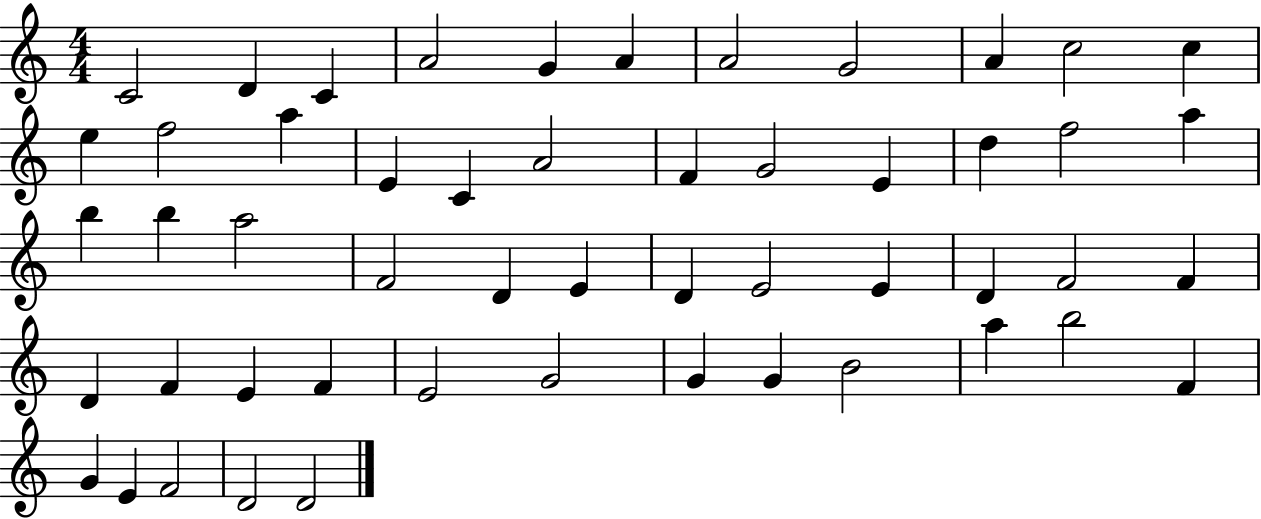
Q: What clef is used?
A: treble